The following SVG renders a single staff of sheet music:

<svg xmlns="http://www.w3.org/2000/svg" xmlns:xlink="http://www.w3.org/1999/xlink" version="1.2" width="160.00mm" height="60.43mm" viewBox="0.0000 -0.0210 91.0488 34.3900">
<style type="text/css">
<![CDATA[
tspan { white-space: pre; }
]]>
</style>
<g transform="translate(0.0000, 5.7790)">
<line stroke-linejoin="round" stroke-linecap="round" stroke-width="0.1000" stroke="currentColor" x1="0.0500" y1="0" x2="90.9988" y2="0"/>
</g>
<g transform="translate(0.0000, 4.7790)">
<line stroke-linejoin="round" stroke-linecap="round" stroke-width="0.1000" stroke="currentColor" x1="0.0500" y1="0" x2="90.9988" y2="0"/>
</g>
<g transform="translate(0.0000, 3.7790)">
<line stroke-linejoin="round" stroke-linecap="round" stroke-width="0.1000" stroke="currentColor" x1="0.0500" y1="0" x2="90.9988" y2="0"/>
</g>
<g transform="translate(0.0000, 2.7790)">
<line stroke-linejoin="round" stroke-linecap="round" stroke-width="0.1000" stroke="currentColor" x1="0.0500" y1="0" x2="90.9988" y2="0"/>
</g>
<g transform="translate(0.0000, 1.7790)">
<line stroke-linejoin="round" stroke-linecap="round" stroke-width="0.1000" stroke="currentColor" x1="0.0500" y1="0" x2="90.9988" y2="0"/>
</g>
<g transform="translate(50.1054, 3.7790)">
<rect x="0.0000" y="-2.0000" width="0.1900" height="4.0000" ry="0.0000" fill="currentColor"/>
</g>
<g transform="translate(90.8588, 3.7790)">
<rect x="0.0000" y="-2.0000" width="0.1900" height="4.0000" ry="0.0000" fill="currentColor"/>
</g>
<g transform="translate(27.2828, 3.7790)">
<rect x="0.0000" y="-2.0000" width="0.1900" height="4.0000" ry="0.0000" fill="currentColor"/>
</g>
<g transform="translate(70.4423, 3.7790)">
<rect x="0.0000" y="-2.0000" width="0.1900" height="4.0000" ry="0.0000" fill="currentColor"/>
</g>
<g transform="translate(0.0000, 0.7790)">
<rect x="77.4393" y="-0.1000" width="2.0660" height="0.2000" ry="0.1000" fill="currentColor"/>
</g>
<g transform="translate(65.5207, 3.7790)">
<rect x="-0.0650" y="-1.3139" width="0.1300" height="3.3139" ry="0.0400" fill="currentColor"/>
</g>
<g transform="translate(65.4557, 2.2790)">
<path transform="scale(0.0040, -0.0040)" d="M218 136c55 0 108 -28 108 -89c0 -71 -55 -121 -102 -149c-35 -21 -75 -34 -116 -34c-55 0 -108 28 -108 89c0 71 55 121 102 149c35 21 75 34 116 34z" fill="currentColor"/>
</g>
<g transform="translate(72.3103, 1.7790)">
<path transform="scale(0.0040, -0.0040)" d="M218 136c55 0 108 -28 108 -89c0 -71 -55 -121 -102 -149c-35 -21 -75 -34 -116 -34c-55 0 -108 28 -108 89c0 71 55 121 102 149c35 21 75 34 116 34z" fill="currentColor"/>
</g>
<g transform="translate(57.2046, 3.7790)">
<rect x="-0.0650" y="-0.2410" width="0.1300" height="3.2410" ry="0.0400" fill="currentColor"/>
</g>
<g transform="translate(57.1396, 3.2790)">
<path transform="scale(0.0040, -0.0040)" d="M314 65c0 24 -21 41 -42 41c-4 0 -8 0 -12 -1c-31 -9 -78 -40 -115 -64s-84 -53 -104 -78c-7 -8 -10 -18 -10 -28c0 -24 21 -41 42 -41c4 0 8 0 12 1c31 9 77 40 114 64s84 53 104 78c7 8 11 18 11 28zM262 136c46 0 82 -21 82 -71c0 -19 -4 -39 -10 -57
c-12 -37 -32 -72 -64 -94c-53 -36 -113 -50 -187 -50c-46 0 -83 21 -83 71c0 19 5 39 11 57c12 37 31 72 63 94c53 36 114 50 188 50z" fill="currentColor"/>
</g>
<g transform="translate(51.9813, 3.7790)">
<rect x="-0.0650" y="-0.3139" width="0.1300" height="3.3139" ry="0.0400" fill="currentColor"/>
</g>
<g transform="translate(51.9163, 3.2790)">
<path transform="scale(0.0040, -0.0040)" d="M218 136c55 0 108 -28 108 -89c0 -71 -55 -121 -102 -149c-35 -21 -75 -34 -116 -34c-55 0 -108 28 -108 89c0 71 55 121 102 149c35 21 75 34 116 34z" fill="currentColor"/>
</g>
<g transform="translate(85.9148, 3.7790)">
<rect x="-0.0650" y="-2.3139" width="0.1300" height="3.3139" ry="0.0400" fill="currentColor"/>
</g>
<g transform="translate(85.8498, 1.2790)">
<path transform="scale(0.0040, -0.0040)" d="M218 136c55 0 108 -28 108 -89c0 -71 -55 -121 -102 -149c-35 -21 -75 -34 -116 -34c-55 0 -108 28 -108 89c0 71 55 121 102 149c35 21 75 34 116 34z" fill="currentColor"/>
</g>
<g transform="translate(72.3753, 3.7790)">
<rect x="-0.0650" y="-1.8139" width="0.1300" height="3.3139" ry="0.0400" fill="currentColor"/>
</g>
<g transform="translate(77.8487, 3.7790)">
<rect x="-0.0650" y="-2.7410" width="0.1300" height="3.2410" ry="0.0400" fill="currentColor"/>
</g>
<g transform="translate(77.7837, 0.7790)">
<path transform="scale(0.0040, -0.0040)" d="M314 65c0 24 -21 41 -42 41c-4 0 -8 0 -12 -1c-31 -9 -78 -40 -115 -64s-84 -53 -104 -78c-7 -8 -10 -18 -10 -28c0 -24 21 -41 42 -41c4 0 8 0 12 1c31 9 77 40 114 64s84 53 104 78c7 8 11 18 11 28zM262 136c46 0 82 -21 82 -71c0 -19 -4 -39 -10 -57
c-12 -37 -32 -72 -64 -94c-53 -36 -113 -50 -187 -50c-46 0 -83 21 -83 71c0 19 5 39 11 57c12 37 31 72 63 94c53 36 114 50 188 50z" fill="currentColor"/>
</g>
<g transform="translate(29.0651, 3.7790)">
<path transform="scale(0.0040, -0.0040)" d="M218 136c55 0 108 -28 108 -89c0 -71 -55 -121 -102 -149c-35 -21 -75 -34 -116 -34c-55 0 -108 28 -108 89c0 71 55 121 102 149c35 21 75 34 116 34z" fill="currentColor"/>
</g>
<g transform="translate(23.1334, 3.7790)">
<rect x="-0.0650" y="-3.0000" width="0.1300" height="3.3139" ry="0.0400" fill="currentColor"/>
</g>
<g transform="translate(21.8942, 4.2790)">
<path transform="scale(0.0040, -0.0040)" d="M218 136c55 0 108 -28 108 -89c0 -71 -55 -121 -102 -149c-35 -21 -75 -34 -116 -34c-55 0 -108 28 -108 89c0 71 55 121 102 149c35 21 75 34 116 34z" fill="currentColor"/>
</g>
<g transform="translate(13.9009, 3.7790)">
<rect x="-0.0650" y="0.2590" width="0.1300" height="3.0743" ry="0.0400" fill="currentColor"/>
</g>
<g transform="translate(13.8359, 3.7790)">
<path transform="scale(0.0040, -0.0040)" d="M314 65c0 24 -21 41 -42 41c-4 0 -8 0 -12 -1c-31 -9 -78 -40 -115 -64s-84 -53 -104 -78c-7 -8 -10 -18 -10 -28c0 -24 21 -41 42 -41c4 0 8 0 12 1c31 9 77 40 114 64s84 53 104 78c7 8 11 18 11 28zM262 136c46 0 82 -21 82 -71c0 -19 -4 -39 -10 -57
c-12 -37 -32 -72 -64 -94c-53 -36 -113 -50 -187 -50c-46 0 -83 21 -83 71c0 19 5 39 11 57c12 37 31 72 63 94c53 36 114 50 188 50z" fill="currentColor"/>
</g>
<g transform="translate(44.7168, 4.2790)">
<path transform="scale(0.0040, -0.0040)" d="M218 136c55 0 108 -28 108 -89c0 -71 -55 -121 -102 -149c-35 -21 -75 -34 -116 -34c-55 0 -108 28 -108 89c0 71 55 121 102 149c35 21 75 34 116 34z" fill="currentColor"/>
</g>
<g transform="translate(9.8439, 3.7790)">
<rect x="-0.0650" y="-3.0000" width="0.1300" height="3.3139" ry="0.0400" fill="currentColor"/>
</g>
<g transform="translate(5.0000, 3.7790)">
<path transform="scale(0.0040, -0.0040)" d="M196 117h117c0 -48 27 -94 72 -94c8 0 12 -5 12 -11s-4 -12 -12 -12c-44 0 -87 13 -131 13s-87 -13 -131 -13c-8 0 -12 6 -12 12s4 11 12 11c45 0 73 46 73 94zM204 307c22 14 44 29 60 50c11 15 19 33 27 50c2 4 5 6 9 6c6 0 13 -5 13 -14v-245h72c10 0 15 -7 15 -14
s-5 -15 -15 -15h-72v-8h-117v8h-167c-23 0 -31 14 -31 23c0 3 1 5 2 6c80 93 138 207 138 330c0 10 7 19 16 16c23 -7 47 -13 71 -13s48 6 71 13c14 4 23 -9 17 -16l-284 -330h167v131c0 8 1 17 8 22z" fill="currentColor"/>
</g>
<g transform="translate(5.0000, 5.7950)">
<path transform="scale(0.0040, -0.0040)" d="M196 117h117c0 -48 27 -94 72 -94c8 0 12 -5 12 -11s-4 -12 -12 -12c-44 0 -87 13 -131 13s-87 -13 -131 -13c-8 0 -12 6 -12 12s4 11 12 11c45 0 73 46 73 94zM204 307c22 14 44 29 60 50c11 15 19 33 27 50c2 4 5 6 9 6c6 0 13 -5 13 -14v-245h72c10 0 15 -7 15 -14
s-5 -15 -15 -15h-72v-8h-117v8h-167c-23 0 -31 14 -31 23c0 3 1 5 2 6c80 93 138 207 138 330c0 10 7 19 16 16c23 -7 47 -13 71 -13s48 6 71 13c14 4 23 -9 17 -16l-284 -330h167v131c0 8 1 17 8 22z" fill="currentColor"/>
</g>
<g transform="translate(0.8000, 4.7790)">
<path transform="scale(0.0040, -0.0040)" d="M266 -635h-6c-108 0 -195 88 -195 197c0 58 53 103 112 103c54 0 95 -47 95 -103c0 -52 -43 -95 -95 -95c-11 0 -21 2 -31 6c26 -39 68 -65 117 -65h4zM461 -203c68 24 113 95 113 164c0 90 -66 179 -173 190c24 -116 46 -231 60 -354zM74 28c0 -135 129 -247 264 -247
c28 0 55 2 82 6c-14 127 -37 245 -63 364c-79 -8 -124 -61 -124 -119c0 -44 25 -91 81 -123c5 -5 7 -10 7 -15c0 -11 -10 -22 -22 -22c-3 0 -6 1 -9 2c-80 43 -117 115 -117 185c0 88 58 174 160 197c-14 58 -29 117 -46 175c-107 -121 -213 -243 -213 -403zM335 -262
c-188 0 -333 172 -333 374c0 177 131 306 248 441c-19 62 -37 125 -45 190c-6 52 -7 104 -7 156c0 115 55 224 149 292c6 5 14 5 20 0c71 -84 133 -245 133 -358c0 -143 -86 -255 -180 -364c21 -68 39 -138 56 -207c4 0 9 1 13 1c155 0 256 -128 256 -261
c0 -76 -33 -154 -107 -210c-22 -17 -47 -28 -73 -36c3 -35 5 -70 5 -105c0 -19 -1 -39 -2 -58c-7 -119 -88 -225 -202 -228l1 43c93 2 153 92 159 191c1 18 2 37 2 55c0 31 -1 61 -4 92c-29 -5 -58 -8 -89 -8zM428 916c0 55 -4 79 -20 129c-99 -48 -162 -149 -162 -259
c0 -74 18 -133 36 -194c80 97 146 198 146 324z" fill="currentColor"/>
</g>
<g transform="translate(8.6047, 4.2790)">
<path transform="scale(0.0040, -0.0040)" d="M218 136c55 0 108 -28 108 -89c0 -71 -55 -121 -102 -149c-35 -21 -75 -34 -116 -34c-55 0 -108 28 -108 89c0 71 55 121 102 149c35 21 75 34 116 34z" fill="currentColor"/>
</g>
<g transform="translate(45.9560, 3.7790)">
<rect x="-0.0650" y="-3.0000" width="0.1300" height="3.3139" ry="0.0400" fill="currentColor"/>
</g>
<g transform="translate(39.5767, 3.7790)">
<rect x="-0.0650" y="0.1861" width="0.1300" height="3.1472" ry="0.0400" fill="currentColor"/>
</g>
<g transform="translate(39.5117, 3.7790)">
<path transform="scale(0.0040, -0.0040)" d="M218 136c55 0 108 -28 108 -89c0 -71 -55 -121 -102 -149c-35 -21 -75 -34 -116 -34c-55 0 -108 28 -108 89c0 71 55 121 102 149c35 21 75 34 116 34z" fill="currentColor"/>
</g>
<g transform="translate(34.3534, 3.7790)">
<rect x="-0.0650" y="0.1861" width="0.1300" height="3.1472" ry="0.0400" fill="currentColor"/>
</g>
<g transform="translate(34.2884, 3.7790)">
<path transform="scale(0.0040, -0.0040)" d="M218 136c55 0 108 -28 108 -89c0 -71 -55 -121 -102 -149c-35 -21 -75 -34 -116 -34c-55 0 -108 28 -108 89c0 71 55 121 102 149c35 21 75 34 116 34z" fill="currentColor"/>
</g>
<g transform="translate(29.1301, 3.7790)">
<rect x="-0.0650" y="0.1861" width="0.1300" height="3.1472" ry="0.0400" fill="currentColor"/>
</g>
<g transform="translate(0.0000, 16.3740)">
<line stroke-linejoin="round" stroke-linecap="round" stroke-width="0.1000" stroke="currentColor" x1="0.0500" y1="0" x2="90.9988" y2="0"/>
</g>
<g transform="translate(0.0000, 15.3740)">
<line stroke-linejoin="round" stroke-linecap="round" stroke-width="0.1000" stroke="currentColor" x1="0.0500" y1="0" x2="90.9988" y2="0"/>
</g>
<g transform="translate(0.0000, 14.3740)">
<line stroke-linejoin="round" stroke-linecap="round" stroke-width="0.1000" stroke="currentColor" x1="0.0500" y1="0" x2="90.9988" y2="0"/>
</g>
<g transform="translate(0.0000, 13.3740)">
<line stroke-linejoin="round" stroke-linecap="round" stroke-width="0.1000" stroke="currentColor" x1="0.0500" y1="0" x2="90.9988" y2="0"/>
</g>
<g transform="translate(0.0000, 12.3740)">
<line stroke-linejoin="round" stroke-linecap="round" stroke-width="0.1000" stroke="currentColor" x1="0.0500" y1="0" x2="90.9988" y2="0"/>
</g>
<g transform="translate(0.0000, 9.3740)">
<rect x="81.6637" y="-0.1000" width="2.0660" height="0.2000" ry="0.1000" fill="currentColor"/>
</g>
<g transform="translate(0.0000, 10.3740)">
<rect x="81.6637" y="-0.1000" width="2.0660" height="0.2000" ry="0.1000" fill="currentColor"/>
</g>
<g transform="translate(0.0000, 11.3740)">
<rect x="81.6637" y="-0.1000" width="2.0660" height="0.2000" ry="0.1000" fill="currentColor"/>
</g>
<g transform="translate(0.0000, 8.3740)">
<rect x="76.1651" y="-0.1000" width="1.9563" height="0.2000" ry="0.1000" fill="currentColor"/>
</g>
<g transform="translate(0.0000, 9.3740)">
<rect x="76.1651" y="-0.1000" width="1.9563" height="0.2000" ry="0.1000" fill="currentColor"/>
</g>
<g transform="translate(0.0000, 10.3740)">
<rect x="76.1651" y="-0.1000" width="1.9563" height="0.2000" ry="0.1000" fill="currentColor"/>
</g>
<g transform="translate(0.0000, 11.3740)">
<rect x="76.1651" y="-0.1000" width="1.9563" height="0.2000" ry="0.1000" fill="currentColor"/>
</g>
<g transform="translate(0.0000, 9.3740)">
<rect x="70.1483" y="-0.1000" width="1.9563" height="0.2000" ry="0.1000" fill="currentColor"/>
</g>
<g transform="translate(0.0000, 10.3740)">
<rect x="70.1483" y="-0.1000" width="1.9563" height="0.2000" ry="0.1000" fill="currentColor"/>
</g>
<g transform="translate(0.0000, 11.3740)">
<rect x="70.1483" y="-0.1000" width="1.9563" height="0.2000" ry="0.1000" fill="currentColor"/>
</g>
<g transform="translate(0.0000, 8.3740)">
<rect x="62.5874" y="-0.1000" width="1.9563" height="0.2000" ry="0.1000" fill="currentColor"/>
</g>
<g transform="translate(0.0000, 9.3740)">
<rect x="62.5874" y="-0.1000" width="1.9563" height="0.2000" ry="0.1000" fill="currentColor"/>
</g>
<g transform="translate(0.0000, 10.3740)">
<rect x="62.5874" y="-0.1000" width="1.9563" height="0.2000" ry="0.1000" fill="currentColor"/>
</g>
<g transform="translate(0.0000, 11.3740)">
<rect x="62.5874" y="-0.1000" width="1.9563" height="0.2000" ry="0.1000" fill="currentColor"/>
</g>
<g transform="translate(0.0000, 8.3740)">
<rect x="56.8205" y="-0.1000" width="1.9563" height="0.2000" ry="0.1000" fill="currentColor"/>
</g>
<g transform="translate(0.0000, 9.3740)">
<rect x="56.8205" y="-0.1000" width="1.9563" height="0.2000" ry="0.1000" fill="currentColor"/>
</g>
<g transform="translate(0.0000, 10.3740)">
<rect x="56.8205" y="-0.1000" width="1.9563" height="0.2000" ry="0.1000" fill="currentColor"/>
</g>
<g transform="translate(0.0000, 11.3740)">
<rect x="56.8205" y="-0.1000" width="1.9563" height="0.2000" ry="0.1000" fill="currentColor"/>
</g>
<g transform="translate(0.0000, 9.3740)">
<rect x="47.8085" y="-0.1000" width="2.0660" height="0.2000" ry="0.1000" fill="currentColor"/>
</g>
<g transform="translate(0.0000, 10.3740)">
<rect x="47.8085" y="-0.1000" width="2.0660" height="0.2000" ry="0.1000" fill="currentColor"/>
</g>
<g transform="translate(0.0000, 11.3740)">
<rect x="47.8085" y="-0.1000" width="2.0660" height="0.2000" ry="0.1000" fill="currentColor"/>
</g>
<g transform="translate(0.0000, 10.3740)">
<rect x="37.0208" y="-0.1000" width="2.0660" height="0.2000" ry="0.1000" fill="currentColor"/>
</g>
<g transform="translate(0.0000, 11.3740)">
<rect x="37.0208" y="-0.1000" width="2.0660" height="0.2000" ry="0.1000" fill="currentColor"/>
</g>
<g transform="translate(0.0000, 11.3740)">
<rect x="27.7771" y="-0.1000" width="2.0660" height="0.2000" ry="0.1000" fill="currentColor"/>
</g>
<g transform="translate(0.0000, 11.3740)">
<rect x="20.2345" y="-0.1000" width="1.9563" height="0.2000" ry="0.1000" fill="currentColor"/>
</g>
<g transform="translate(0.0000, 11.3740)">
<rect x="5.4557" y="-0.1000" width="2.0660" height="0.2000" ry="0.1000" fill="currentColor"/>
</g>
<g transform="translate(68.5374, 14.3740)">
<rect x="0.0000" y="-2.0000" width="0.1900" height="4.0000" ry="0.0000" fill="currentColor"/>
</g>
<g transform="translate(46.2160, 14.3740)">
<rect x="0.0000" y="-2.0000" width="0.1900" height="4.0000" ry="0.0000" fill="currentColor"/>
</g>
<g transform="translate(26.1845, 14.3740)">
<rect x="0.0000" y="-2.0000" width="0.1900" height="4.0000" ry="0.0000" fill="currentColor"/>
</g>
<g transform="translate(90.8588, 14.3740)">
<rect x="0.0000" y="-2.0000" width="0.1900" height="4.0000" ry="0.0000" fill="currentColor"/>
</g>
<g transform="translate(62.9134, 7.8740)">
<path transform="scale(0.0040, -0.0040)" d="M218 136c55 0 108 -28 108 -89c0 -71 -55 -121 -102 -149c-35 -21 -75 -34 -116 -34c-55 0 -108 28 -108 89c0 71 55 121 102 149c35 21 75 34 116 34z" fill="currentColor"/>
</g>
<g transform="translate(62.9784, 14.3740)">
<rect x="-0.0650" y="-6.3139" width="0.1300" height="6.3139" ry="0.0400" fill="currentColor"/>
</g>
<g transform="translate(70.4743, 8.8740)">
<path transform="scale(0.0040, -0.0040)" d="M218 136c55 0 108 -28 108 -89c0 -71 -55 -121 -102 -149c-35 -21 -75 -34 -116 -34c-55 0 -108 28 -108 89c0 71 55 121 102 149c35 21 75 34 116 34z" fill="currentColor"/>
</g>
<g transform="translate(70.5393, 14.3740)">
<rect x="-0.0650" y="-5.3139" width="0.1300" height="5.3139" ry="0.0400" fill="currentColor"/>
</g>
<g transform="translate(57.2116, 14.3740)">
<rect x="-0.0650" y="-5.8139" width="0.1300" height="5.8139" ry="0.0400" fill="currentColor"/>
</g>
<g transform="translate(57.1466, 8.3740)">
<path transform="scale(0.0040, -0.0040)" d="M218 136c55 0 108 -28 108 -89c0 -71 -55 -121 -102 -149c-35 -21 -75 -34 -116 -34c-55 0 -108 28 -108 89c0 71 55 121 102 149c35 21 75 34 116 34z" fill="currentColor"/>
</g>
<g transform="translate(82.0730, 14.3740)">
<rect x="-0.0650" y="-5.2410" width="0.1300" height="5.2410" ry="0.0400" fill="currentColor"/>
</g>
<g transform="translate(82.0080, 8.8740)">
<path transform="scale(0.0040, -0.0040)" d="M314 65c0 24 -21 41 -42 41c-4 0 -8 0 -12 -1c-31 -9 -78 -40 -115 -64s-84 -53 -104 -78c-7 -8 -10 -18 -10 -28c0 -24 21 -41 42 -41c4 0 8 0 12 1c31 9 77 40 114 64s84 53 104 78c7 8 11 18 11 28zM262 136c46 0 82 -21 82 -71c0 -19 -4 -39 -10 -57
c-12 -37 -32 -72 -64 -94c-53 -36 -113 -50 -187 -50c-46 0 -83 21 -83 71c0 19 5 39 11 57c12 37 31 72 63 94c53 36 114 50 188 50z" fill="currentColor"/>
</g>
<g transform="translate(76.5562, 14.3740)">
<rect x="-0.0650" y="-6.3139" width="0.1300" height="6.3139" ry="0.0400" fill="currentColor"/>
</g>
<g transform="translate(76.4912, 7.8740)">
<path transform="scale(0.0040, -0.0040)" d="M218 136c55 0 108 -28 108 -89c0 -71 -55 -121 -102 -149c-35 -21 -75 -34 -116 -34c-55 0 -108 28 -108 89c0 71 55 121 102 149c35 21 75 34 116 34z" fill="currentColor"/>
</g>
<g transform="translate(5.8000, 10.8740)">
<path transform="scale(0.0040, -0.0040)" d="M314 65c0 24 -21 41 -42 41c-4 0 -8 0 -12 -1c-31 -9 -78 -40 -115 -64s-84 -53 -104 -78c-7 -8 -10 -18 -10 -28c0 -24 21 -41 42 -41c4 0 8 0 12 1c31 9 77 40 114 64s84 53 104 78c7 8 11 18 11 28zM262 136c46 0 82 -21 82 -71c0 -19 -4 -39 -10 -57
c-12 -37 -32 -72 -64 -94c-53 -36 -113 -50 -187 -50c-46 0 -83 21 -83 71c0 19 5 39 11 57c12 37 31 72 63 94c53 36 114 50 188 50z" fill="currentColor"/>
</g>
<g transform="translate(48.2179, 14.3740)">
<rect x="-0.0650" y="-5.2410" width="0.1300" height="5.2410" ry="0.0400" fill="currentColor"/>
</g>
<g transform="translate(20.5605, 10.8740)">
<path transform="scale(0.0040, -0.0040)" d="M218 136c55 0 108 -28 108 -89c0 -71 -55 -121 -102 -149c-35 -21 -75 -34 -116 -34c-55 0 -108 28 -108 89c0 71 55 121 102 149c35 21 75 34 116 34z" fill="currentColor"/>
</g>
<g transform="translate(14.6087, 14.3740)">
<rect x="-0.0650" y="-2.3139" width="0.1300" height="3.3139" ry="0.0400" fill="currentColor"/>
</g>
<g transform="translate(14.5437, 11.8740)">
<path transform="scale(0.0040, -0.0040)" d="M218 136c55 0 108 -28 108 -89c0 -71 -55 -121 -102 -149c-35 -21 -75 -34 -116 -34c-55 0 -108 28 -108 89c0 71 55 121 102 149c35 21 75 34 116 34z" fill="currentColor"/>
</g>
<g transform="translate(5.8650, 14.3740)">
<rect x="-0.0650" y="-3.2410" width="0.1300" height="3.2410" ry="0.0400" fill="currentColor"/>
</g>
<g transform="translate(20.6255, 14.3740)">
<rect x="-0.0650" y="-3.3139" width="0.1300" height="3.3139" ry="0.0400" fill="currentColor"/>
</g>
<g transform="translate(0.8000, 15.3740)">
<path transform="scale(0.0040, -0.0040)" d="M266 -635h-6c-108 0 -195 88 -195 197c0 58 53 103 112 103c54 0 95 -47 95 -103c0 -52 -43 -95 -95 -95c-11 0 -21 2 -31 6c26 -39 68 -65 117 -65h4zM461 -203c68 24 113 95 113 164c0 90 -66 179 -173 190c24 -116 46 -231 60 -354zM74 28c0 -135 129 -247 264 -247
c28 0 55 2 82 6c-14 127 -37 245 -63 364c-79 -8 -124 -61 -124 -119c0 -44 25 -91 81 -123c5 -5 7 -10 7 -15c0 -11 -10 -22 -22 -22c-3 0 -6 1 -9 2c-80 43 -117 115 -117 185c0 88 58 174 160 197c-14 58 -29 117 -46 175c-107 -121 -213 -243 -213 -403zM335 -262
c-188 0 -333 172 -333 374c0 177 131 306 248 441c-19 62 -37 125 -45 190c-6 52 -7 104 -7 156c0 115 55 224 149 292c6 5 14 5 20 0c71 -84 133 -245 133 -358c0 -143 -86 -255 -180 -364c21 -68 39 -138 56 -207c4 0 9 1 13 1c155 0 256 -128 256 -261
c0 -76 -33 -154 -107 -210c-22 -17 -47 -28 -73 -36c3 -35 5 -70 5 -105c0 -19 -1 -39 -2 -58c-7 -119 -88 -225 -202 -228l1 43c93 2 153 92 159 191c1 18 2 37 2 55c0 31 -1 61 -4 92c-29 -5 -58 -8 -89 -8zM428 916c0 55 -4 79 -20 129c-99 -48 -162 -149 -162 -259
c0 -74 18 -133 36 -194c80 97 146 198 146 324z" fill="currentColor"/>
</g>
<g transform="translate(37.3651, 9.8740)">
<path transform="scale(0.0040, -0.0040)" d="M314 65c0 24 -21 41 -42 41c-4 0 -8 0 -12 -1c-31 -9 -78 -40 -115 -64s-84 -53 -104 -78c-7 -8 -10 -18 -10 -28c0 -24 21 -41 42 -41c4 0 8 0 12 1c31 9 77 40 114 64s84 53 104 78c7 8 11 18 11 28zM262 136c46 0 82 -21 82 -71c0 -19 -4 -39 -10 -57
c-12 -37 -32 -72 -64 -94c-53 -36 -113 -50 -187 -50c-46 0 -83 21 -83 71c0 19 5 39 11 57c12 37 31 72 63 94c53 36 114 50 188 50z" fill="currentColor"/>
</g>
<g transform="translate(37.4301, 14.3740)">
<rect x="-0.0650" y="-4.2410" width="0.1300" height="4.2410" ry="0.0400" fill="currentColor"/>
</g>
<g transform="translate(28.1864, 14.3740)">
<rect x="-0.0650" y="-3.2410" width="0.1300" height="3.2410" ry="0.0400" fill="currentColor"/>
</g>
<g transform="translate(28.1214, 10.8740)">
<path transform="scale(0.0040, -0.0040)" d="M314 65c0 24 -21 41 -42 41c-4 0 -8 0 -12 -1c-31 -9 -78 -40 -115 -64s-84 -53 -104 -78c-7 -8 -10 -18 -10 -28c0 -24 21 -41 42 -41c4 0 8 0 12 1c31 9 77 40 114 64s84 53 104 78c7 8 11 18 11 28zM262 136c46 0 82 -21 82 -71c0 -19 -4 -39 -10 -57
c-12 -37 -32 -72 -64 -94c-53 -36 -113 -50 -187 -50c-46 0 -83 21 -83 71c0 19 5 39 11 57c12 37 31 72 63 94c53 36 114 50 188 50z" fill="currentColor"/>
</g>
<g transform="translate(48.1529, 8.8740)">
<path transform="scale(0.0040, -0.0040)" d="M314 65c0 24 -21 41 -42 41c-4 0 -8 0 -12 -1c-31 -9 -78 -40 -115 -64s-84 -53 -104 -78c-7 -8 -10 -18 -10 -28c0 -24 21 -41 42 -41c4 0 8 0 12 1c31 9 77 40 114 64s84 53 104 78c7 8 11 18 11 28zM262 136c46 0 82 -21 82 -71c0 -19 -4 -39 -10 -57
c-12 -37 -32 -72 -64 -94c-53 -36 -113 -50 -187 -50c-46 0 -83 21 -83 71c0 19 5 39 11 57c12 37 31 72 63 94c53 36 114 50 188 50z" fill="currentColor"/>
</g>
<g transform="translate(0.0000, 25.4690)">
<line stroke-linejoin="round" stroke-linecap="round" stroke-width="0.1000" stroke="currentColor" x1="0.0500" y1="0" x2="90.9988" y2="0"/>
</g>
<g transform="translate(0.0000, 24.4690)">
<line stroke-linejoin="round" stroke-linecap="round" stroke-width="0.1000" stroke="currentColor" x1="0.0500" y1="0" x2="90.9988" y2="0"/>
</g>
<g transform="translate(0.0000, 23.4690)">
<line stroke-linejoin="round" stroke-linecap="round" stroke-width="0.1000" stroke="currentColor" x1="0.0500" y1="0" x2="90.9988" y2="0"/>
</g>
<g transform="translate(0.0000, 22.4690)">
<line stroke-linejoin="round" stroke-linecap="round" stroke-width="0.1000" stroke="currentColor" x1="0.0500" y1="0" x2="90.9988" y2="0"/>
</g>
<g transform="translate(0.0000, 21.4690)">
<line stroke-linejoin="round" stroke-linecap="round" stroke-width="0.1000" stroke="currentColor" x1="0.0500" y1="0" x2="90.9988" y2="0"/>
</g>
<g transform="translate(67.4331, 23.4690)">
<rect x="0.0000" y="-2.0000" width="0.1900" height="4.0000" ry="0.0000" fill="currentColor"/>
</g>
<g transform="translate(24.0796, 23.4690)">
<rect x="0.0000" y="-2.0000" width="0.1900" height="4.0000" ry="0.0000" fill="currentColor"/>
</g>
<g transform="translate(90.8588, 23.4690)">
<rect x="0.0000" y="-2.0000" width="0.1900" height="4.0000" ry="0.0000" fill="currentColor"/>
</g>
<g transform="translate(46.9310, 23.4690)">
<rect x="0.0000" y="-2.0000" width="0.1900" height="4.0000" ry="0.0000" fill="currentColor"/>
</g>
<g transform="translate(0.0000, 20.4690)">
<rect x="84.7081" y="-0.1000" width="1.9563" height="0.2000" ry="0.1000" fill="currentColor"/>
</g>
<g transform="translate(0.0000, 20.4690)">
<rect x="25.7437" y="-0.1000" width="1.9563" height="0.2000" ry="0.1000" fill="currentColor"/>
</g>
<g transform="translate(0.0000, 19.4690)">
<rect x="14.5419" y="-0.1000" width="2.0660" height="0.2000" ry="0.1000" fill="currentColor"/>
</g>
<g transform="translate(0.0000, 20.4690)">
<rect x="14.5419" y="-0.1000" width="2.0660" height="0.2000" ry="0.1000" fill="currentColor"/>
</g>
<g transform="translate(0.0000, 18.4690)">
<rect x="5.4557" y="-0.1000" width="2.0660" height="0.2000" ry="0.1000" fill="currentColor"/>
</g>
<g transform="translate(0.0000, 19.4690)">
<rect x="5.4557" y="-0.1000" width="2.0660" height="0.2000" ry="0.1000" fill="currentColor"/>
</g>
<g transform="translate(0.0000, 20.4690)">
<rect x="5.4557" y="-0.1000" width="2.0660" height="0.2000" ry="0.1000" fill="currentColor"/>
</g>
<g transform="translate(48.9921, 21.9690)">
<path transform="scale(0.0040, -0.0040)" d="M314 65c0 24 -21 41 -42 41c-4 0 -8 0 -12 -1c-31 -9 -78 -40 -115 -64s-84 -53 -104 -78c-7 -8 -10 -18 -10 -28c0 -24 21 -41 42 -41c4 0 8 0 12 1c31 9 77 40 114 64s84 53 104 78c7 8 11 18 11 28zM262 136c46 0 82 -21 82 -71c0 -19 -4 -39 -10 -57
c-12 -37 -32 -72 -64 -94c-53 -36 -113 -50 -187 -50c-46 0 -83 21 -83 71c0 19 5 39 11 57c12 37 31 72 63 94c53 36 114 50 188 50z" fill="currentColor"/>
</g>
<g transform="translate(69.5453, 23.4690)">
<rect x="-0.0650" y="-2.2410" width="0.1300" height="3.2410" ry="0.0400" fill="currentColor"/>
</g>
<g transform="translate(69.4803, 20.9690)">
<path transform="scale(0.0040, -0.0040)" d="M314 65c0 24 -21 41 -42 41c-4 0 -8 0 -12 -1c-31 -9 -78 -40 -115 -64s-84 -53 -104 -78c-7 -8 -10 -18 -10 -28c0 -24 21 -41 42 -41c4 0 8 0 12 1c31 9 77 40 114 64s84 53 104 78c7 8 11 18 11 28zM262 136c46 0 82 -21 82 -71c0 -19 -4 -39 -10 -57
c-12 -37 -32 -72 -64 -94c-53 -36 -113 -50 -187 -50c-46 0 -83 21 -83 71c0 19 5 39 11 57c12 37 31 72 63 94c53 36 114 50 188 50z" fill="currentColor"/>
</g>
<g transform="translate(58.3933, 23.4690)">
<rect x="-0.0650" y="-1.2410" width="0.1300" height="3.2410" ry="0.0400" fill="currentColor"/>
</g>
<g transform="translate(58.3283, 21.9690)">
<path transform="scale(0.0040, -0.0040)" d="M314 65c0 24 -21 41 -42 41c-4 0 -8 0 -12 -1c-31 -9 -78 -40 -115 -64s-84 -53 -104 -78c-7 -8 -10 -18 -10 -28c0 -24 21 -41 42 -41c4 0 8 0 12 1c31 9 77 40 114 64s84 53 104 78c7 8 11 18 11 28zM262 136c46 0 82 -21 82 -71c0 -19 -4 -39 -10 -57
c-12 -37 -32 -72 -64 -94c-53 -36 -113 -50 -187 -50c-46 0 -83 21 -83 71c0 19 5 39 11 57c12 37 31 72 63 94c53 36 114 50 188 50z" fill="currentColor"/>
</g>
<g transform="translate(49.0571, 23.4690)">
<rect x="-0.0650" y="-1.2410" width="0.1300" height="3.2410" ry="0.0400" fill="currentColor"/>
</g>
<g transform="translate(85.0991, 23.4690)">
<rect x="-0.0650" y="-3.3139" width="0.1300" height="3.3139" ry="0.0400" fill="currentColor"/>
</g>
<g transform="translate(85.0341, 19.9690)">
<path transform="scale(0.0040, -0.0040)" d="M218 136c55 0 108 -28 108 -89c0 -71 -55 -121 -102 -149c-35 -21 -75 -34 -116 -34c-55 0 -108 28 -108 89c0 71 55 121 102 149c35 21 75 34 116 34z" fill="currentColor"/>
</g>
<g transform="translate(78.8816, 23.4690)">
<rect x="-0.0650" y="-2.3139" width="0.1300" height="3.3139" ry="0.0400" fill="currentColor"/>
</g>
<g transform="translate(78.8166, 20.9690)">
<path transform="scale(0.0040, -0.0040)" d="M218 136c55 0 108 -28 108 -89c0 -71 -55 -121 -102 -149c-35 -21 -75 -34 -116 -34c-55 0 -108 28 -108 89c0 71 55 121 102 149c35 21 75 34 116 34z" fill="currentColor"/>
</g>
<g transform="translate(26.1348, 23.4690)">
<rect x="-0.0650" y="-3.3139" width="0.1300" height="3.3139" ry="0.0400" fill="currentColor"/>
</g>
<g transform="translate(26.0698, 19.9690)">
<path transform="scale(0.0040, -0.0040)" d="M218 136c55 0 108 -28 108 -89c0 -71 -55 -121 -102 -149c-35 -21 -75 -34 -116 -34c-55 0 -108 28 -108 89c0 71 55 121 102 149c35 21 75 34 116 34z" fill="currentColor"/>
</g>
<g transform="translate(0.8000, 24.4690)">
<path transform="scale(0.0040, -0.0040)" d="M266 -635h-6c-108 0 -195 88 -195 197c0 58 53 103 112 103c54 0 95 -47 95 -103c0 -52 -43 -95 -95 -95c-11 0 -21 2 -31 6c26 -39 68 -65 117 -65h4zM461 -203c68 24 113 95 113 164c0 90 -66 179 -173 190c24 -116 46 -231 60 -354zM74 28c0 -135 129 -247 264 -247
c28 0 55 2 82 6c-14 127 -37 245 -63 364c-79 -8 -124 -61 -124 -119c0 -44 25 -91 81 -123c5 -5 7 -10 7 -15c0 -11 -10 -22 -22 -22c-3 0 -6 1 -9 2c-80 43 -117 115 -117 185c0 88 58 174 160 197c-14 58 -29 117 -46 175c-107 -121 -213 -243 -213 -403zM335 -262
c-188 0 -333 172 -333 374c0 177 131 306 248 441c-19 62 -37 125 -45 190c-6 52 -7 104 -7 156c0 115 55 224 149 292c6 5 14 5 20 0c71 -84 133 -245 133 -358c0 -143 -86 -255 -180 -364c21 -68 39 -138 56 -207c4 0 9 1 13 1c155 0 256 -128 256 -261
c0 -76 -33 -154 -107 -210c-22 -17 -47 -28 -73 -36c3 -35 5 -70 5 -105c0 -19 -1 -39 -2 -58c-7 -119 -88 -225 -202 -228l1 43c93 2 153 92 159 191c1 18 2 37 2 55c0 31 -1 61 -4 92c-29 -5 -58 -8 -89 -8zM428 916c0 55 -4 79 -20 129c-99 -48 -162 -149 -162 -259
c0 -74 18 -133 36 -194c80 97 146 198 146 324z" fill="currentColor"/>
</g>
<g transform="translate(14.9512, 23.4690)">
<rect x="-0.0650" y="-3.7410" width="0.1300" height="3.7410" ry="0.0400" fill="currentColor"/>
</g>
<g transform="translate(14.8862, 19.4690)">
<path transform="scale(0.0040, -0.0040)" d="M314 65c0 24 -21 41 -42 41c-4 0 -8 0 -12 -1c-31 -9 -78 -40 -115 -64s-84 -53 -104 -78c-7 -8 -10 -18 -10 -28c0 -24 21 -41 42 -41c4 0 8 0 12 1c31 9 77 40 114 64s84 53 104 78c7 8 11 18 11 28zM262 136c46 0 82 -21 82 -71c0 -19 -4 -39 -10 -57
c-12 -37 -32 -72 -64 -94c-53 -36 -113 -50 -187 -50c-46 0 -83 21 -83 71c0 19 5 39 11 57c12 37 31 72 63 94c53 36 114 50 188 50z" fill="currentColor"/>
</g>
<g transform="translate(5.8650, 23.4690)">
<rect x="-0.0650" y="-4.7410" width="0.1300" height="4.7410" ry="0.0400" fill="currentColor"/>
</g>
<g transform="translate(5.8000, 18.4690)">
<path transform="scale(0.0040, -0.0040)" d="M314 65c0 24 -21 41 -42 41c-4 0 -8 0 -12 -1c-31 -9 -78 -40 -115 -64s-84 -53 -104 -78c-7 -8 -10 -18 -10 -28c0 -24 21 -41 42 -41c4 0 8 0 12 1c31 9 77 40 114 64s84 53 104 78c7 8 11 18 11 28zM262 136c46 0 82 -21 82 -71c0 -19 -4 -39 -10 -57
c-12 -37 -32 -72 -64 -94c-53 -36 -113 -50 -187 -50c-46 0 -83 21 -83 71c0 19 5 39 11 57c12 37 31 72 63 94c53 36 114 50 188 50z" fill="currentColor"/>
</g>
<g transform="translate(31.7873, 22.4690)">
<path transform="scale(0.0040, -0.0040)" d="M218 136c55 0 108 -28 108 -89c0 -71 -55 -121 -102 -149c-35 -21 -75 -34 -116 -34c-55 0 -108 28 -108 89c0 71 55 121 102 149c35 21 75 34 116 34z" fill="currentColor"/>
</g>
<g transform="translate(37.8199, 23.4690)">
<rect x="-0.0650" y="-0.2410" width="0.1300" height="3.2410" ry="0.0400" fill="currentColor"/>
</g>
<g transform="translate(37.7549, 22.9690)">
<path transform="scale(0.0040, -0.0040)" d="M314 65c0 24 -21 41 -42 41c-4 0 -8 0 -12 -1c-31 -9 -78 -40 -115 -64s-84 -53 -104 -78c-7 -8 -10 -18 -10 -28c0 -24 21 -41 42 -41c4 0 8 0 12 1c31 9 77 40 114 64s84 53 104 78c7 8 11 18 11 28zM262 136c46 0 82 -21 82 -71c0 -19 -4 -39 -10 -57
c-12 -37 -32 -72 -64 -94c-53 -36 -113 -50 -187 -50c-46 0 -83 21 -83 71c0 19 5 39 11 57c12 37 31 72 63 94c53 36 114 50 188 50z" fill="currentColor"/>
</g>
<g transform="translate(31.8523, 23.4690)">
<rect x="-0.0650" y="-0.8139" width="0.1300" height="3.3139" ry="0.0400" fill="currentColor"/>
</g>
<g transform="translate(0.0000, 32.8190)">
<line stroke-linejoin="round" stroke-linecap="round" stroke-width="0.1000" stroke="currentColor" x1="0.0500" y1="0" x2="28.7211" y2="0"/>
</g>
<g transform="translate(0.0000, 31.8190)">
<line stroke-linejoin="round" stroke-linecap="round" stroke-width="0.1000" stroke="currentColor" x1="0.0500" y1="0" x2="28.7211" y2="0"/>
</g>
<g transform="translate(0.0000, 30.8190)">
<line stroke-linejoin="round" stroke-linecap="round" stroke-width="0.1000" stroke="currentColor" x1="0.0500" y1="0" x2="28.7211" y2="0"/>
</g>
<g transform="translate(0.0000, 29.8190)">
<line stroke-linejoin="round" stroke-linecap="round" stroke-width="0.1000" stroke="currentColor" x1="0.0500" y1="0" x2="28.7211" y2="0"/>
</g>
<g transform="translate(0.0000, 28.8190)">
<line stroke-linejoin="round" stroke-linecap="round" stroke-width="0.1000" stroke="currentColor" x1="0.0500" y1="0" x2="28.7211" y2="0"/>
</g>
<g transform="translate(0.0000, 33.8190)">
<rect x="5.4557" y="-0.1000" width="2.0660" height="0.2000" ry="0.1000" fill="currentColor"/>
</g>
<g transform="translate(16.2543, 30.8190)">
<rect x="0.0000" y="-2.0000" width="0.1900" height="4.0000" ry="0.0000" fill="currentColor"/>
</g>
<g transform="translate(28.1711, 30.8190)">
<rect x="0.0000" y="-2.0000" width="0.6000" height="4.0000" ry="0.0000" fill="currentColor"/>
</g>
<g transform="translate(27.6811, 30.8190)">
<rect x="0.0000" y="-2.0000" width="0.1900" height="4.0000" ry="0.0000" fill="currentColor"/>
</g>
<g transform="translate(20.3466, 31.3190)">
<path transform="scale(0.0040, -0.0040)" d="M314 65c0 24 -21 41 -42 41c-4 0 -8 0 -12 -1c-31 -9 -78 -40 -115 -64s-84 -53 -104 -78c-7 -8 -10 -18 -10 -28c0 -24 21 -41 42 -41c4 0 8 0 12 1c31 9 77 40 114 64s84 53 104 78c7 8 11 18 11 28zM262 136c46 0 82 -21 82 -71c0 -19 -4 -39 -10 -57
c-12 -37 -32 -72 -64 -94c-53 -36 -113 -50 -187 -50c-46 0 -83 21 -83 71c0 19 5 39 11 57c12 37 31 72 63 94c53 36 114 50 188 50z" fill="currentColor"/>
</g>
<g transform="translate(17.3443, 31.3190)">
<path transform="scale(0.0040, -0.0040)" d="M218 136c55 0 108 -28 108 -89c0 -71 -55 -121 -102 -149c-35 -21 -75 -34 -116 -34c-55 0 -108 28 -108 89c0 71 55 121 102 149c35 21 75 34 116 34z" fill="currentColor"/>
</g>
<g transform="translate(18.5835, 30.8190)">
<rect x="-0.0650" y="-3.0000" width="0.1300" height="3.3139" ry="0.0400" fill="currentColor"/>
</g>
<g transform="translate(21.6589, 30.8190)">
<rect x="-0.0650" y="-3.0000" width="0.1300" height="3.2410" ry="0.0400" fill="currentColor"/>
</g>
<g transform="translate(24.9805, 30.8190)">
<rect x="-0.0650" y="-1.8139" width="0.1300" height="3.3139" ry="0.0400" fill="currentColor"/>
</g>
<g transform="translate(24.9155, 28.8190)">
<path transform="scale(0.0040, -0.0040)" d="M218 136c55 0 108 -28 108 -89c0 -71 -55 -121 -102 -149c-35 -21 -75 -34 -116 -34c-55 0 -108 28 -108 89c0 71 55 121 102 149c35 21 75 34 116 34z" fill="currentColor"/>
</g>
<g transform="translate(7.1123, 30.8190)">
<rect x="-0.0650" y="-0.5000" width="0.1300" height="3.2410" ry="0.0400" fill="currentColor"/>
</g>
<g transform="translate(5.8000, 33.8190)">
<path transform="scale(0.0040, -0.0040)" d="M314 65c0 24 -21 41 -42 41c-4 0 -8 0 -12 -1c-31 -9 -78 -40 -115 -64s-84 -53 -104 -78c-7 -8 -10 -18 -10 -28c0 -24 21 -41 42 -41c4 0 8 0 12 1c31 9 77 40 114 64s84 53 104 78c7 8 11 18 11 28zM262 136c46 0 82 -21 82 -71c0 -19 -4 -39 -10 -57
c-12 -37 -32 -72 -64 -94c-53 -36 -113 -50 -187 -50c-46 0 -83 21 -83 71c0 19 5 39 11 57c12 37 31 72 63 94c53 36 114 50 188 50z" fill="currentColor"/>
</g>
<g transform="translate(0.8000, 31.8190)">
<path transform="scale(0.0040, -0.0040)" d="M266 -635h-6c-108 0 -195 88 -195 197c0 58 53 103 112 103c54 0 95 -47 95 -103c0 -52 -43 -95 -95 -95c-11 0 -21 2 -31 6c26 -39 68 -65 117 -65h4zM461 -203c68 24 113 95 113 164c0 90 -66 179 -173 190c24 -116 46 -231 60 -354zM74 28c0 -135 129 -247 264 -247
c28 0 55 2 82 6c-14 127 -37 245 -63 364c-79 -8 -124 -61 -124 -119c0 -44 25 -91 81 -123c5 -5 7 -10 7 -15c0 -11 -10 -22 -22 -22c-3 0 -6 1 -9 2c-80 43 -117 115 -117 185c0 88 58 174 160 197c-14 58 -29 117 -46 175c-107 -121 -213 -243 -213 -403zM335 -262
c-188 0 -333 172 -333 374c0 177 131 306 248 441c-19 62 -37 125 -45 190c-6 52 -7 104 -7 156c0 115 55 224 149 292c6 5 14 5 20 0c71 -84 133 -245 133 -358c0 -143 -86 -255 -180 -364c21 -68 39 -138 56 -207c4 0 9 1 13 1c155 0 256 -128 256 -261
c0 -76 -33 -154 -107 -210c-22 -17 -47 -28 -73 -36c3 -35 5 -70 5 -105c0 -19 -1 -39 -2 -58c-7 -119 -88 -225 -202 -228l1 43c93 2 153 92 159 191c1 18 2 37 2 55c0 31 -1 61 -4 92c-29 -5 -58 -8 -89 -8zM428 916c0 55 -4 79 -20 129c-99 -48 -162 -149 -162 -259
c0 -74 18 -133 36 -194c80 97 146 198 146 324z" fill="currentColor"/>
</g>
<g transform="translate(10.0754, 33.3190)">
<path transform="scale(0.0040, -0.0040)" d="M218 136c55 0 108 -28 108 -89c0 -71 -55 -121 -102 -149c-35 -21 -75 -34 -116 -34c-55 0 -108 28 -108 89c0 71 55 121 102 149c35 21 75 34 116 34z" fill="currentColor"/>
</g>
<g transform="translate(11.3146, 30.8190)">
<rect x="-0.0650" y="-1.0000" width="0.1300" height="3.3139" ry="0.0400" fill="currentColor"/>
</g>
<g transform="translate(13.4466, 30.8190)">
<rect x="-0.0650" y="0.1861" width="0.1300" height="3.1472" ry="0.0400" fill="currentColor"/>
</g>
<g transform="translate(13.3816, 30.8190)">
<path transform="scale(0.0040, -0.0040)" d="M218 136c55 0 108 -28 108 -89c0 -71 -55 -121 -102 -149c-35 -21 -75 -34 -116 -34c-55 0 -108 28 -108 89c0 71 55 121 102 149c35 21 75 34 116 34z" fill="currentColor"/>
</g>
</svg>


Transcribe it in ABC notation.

X:1
T:
M:4/4
L:1/8
K:C
A2 B4 A2 | B2 B2 B2 A2 | c2 c4 e2 | f2 a4 g2 |
b4 g2 b2 | b4 d'4 | f'4 g'2 a'2 | f'2 a'2 f'4 |
e'4 c'4 | b2 d2 c4 | e4 e4 | g4 g2 b2 |
C4 D2 B2 | A2 A4 f2 |]